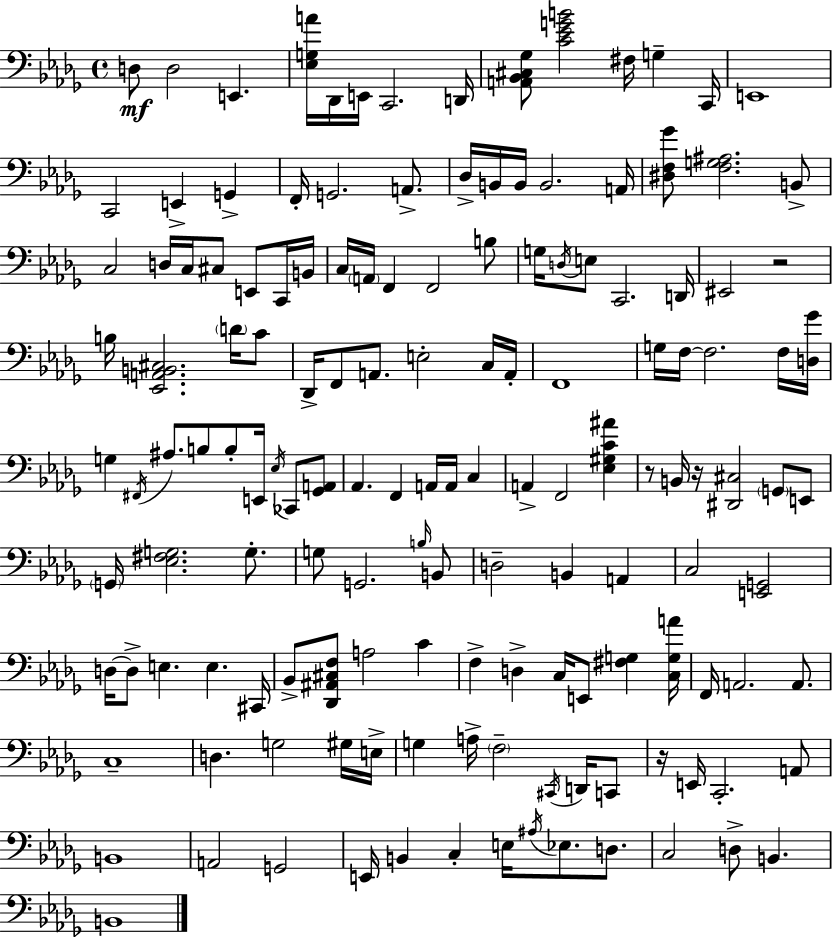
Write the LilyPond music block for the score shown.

{
  \clef bass
  \time 4/4
  \defaultTimeSignature
  \key bes \minor
  d8\mf d2 e,4. | <ees g a'>16 des,16 e,16 c,2. d,16 | <a, bes, cis ges>8 <c' ees' g' b'>2 fis16 g4-- c,16 | e,1 | \break c,2 e,4-> g,4-> | f,16-. g,2. a,8.-> | des16-> b,16 b,16 b,2. a,16 | <dis f ges'>8 <f g ais>2. b,8-> | \break c2 d16 c16 cis8 e,8 c,16 b,16 | c16 \parenthesize a,16 f,4 f,2 b8 | g16 \acciaccatura { d16 } e8 c,2. d,16 | eis,2 r2 | \break b16 <ees, a, b, cis>2. \parenthesize d'16 c'8 | des,16-> f,8 a,8. e2-. c16 a,16-. | f,1 | g16 f16~ f2. f16 <d ges'>16 | \break g4 \acciaccatura { fis,16 } ais8. b8 b8-. e,16 \acciaccatura { ees16 } ces,8 <ges, a,>8 | aes,4. f,4 a,16 a,16 c4 | a,4-> f,2 <ees gis c' ais'>4 | r8 b,16 r16 <dis, cis>2 \parenthesize g,8 e,8 | \break \parenthesize g,16 <ees fis g>2. g8.-. | g8 g,2. \grace { b16 } b,8 | d2-- b,4 a,4 | c2 <e, g,>2 | \break d16~ d8-> e4. e4. cis,16 | bes,8-> <des, ais, cis f>8 a2 c'4 | f4-> d4-> c16 e,8 <fis g>4 <c g a'>16 | f,16 a,2. a,8. | \break c1-- | d4. g2 gis16 e16-> | g4 a16-> \parenthesize f2-- \acciaccatura { cis,16 } d,16 c,8 | r16 e,16 c,2.-. a,8 | \break b,1 | a,2 g,2 | e,16 b,4 c4-. e16 \acciaccatura { ais16 } ees8. d8. | c2 d8-> b,4. | \break b,1 | \bar "|."
}